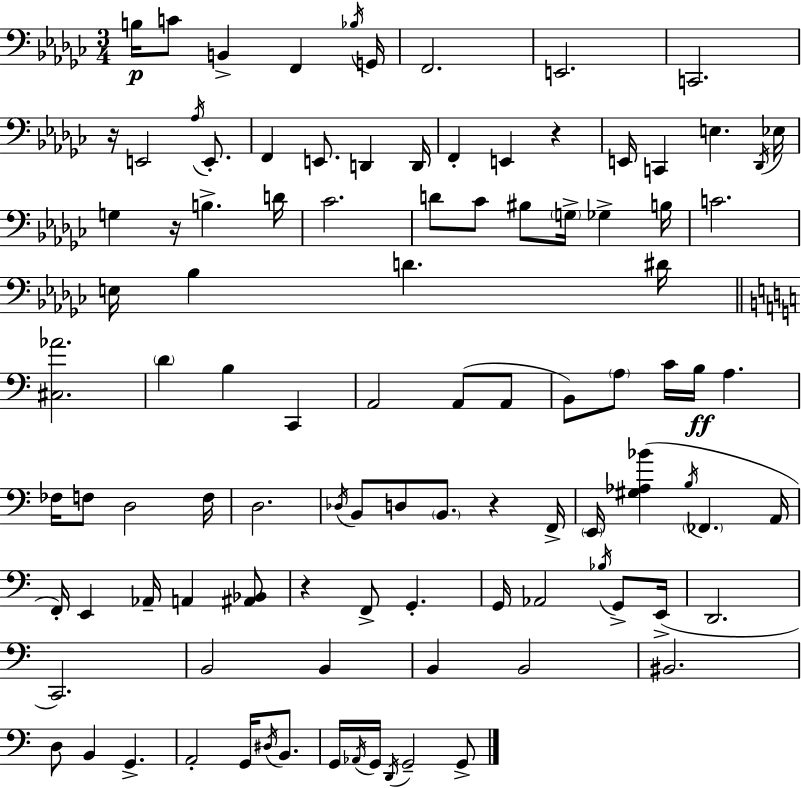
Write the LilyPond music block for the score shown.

{
  \clef bass
  \numericTimeSignature
  \time 3/4
  \key ees \minor
  b16\p c'8 b,4-> f,4 \acciaccatura { bes16 } g,16 | f,2. | e,2. | c,2. | \break r16 e,2 \acciaccatura { aes16 } e,8.-. | f,4 e,8. d,4 d,16 | f,4-. e,4 r4 | e,16 c,4 e4. \acciaccatura { des,16 } ees16 | \break g4 r16 b4.-> d'16 | ces'2. | d'8 ces'8 bis8 \parenthesize g16-> ges4-> b16 | c'2. | \break e16 bes4 d'4. dis'16 | \bar "||" \break \key c \major <cis aes'>2. | \parenthesize d'4 b4 c,4 | a,2 a,8( a,8 | b,8) \parenthesize a8 c'16 b16\ff a4. | \break fes16 f8 d2 f16 | d2. | \acciaccatura { des16 } b,8 d8 \parenthesize b,8. r4 f,16-> | \parenthesize e,16 <gis aes bes'>4( \acciaccatura { b16 } \parenthesize fes,4. a,16 | \break f,16-.) e,4 aes,16-- a,4 <ais, bes,>8 | r4 f,8-> g,4.-. | g,16 aes,2 \acciaccatura { bes16 } g,8-> e,16->( | d,2. | \break c,2.) | b,2 b,4 | b,4 b,2 | bis,2. | \break d8 b,4 g,4.-> | a,2-. g,16 \acciaccatura { dis16 } b,8. | g,16 \acciaccatura { aes,16 } g,16 \acciaccatura { d,16 } g,2-- g,8-> | \bar "|."
}